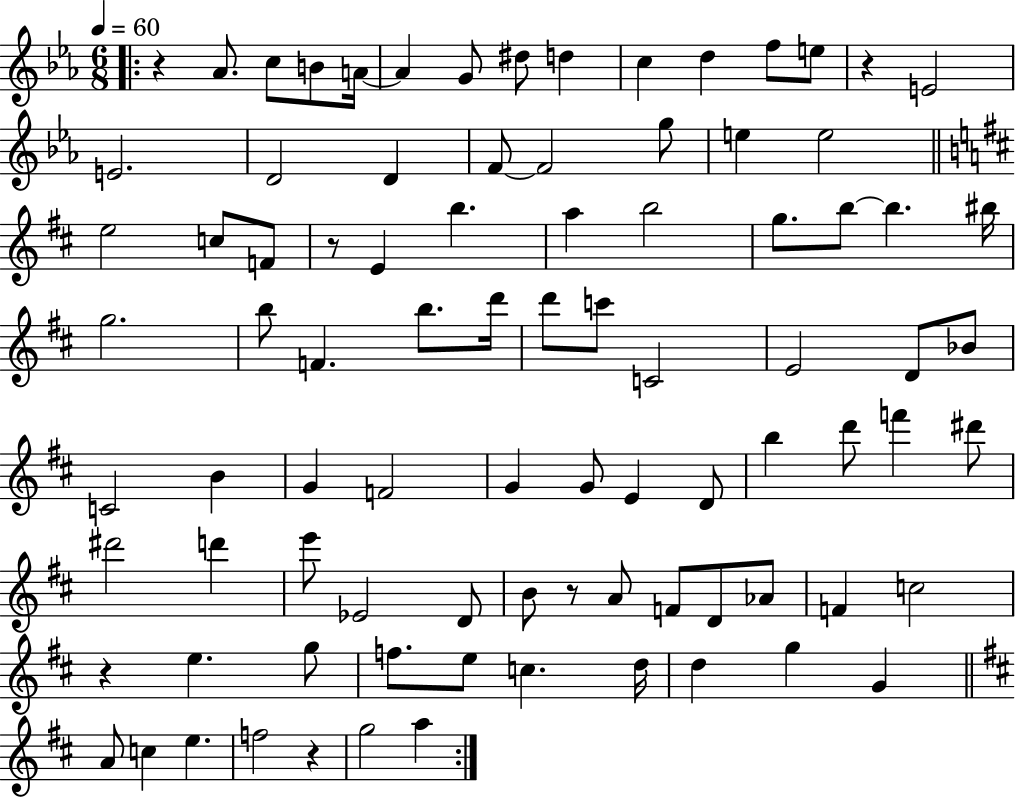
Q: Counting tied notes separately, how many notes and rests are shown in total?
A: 88